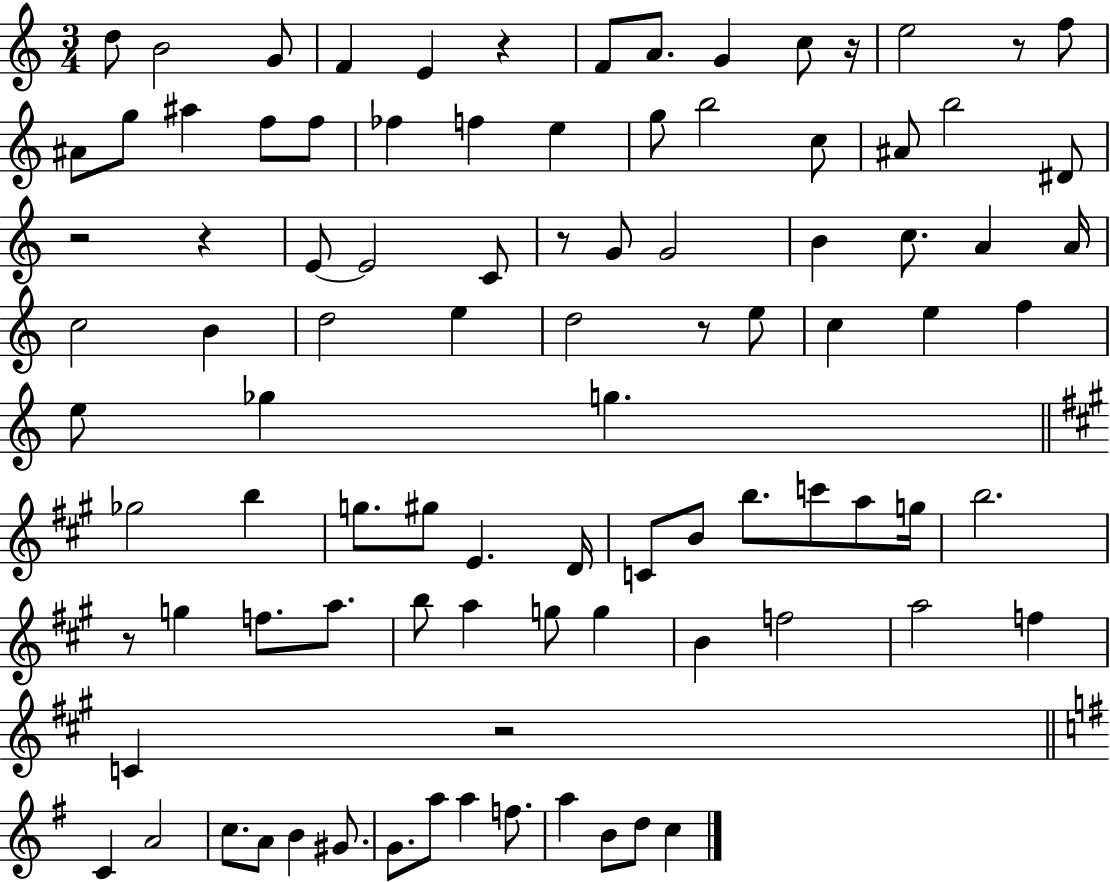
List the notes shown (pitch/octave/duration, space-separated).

D5/e B4/h G4/e F4/q E4/q R/q F4/e A4/e. G4/q C5/e R/s E5/h R/e F5/e A#4/e G5/e A#5/q F5/e F5/e Fb5/q F5/q E5/q G5/e B5/h C5/e A#4/e B5/h D#4/e R/h R/q E4/e E4/h C4/e R/e G4/e G4/h B4/q C5/e. A4/q A4/s C5/h B4/q D5/h E5/q D5/h R/e E5/e C5/q E5/q F5/q E5/e Gb5/q G5/q. Gb5/h B5/q G5/e. G#5/e E4/q. D4/s C4/e B4/e B5/e. C6/e A5/e G5/s B5/h. R/e G5/q F5/e. A5/e. B5/e A5/q G5/e G5/q B4/q F5/h A5/h F5/q C4/q R/h C4/q A4/h C5/e. A4/e B4/q G#4/e. G4/e. A5/e A5/q F5/e. A5/q B4/e D5/e C5/q